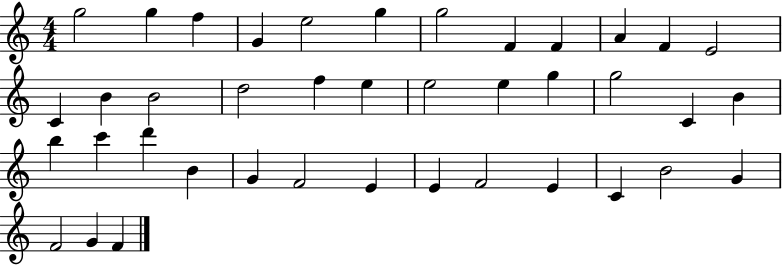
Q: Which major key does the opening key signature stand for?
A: C major